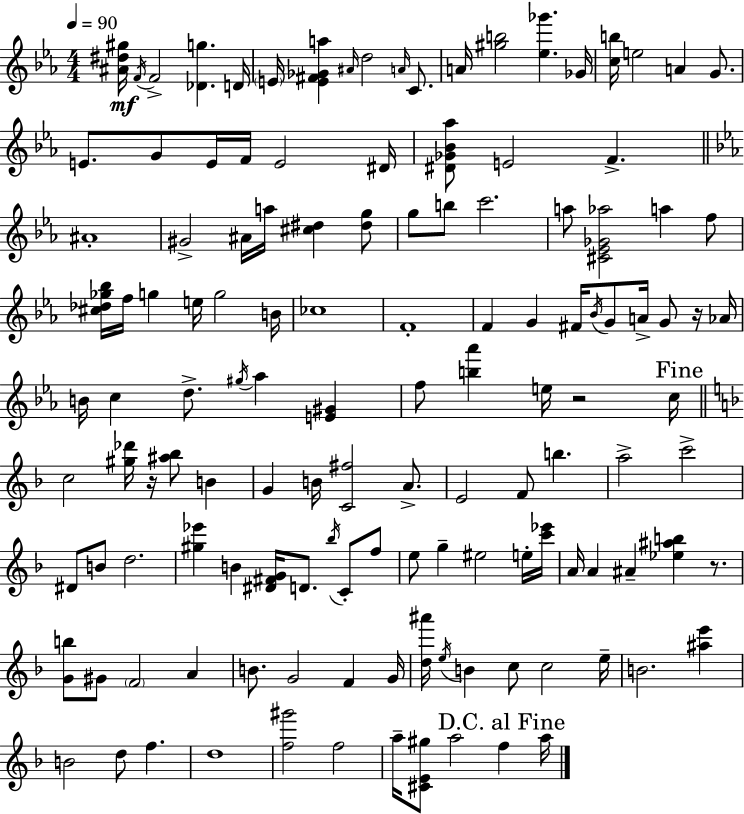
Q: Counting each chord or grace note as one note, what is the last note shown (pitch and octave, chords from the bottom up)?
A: A5